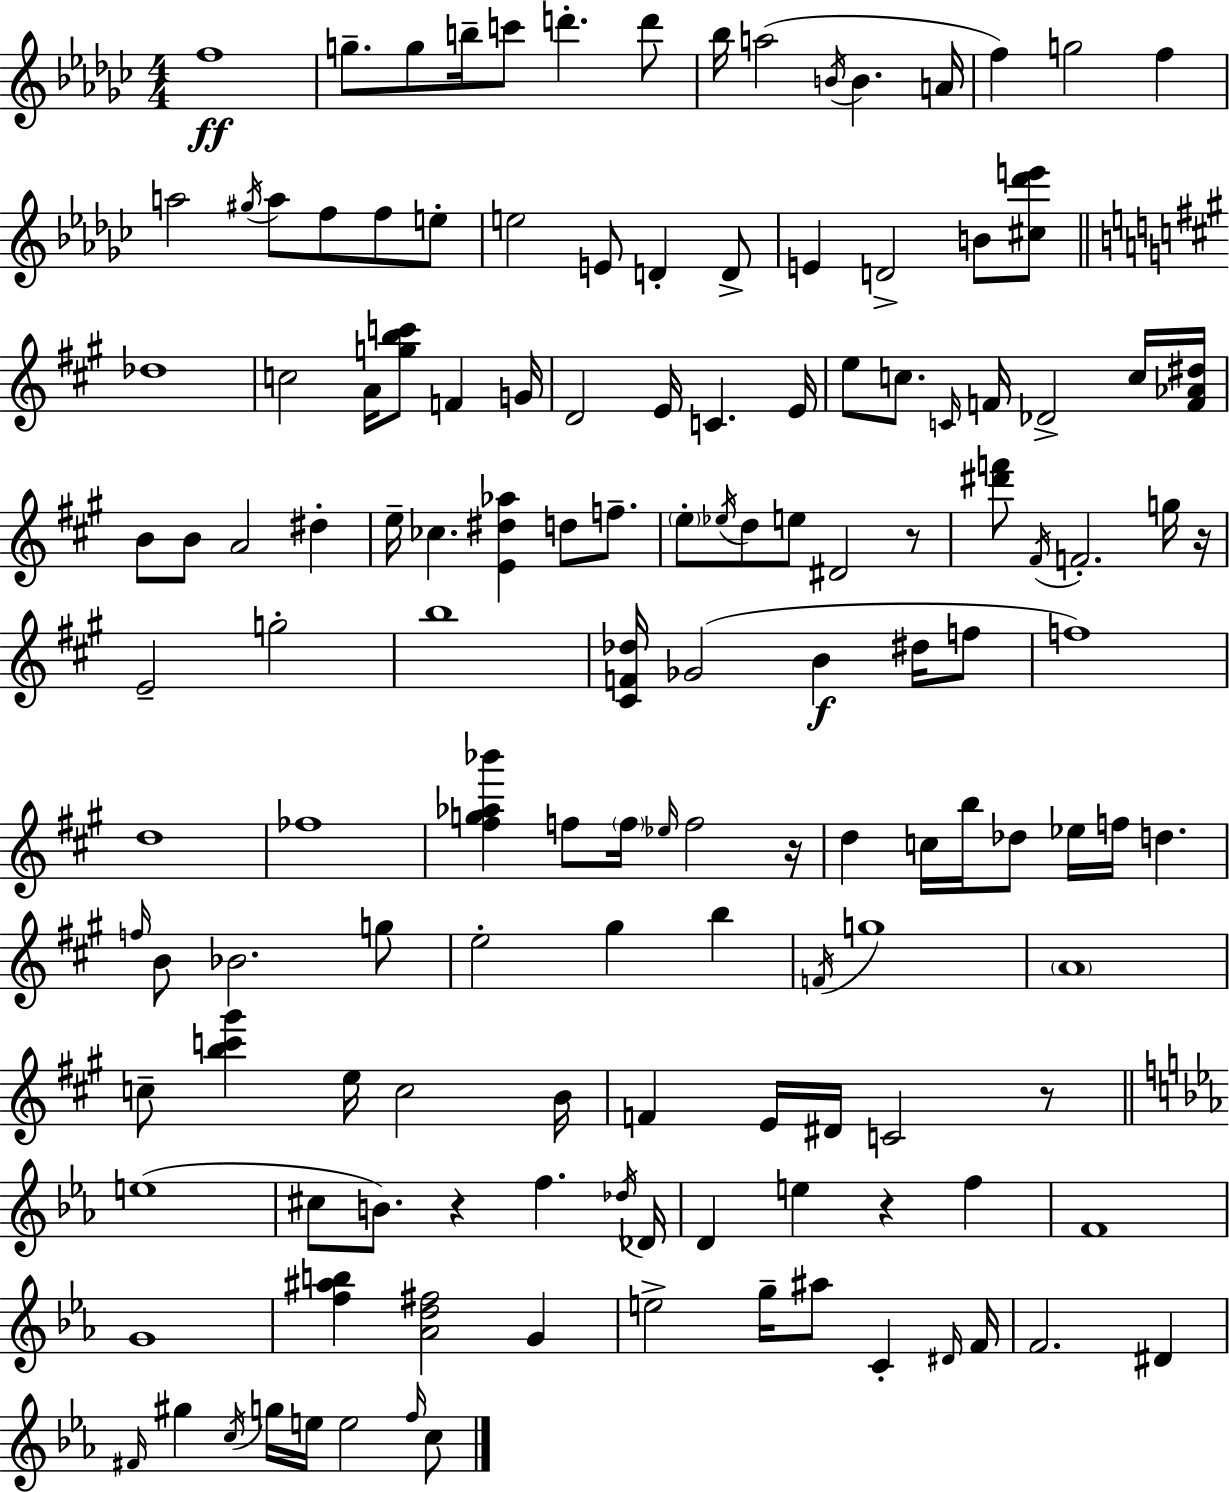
F5/w G5/e. G5/e B5/s C6/e D6/q. D6/e Bb5/s A5/h {B4/s} B4/q. A4/s F5/q G5/h F5/q A5/h {G#5/s} A5/e F5/e F5/e E5/e E5/h E4/e D4/q D4/e E4/q D4/h B4/e [C#5,Db6,E6]/e Db5/w C5/h A4/s [G5,B5,C6]/e F4/q G4/s D4/h E4/s C4/q. E4/s E5/e C5/e. {C4/s} F4/s Db4/h C5/s [F4,Ab4,D#5]/s B4/e B4/e A4/h D#5/q E5/s Cb5/q. [E4,D#5,Ab5]/q D5/e F5/e. E5/e {Eb5/s} D5/e E5/e D#4/h R/e [D#6,F6]/e {F#4/s} F4/h. G5/s R/s E4/h G5/h B5/w [C#4,F4,Db5]/s Gb4/h B4/q D#5/s F5/e F5/w D5/w Fb5/w [F#5,G5,Ab5,Bb6]/q F5/e F5/s {Eb5/s} F5/h R/s D5/q C5/s B5/s Db5/e Eb5/s F5/s D5/q. {F5/s} B4/e Bb4/h. G5/e E5/h G#5/q B5/q {F4/s} G5/w A4/w C5/e [B5,C6,G#6]/q E5/s C5/h B4/s F4/q E4/s D#4/s C4/h R/e E5/w C#5/e B4/e. R/q F5/q. {Db5/s} Db4/s D4/q E5/q R/q F5/q F4/w G4/w [F5,A#5,B5]/q [Ab4,D5,F#5]/h G4/q E5/h G5/s A#5/e C4/q {D#4/s} F4/s F4/h. D#4/q {F#4/s} G#5/q {C5/s} G5/s E5/s E5/h {F5/s} C5/e